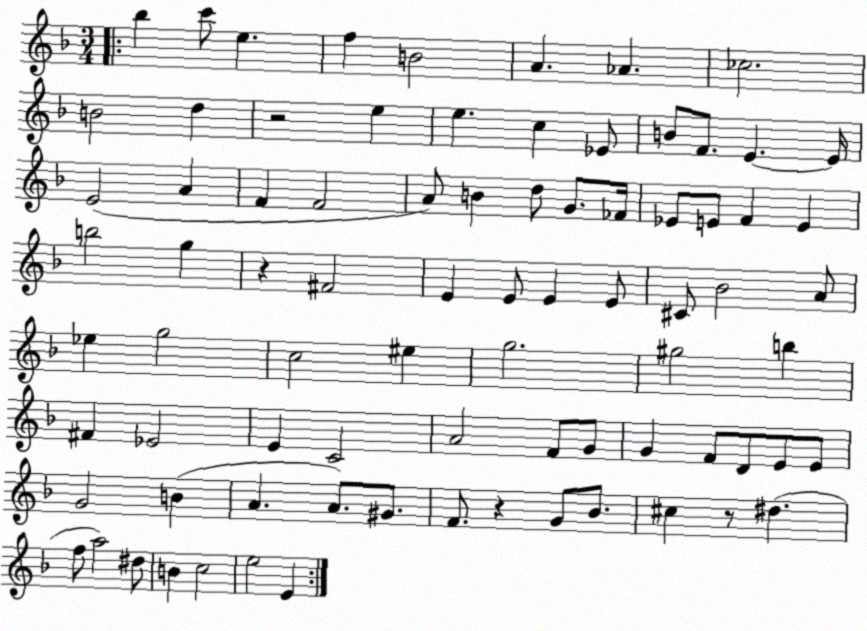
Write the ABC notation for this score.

X:1
T:
M:3/4
L:1/8
K:F
|: b2 c' e3 | f2 =B4 | A3 _A3 | _c6 |
=B4 d2 | z4 e2 | e3 c2 _E | =B F3/2 E3- E/2 |
(E4 A2 | F2 F4 | A) =B2 d G3/2 _F/2 | _E =E F2 =E2 |
=b4 g2 | z2 ^F4 | E2 E E2 E | ^C B4 A |
_e2 g4 | c4 ^e2 | g6 | ^g4 =b2 |
^F2 _E4 | E2 C4 | A4 F G | G2 F D E E |
G4 (=B2 | A3 A3/2) ^G3/2 | F3/2 z2 G B3/2 | ^c2 z (^d3 |
f a4) ^d | =B2 c4 | e4 E2 :|